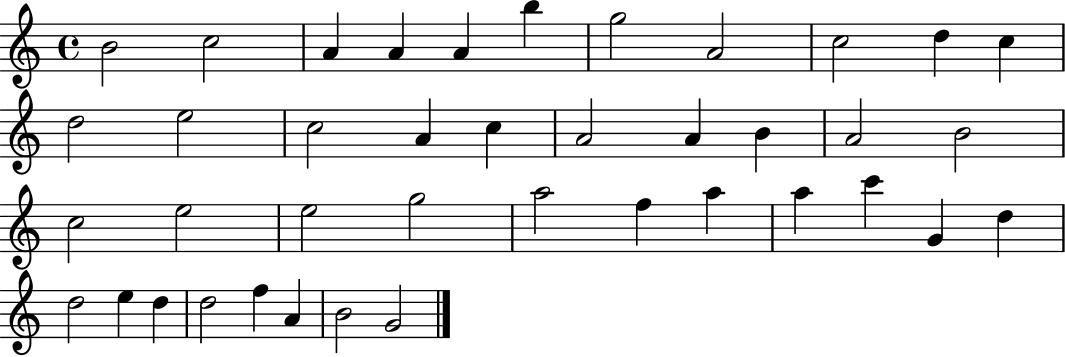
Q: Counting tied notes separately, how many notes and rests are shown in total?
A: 40